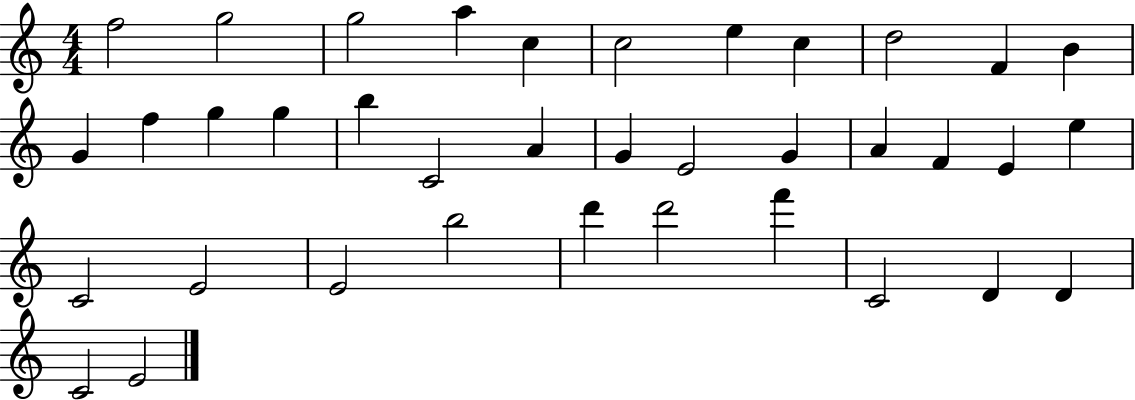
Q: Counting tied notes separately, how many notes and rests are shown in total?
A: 37